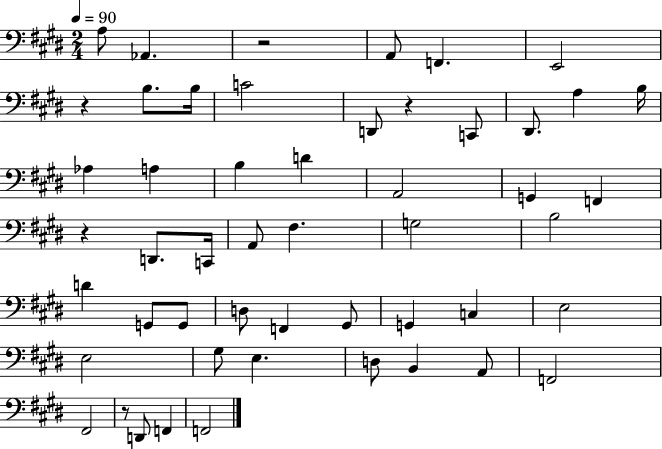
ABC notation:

X:1
T:
M:2/4
L:1/8
Q:1/4=90
K:E clef=bass
A, _A,,3 | z4 | A,, =F,,3 | E,,4 |
z2 B,3/2 B,/2 | =C4 | =D,, z2 =C,, | D,,3/2 A,2 B,/2 |
_A,2 =A,2 | B,2 =D2 | A,,4 | =G,,2 =F,,2 |
z2 =D,,3/2 =C,,/2 | A,, F,3 | =G,4 | B,4 |
=D2 =G,, =G,, | =D, =F,,2 G,, | =G,,2 =C,2 | E,4 |
E,4 | G, E,3 | =D, B,,2 A,, | =F,,4 |
F,,4 | z =D,, =F,,2 | =F,,4 |]